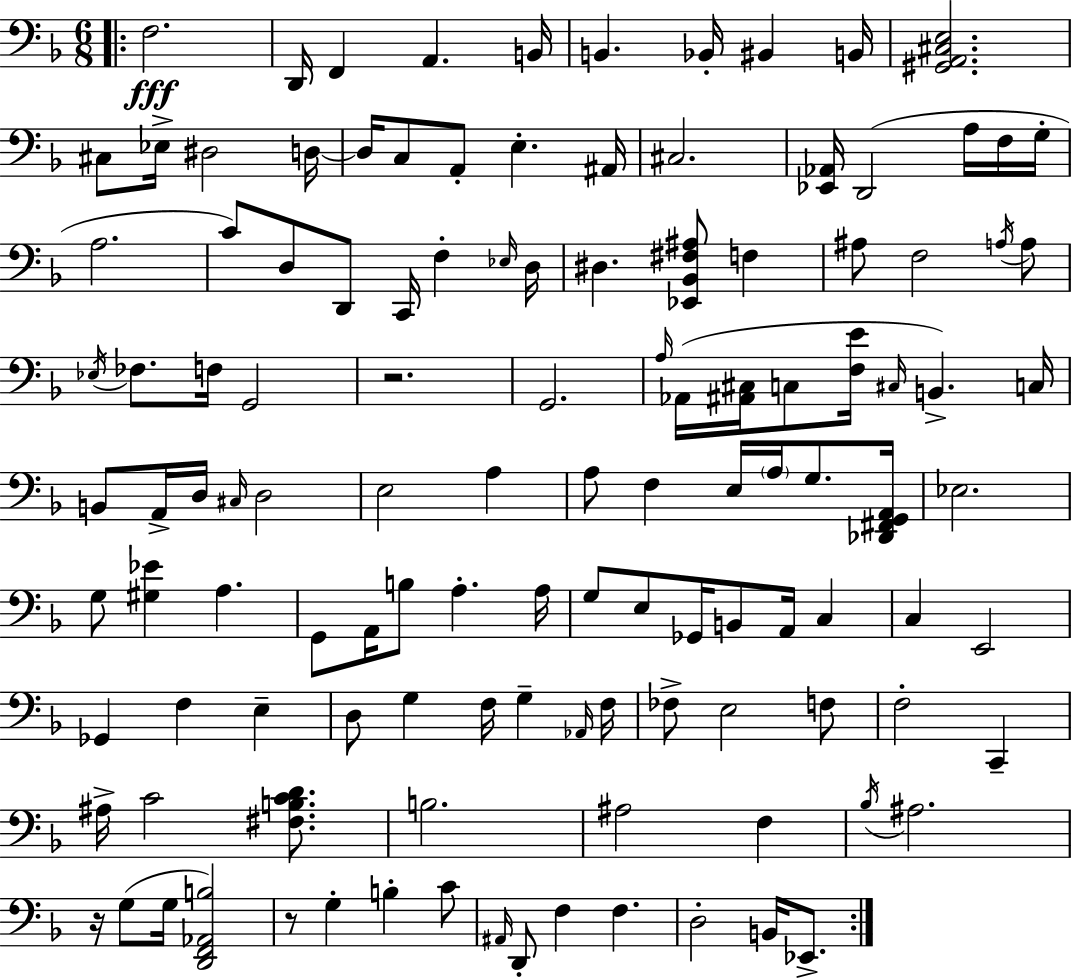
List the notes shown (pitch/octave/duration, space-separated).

F3/h. D2/s F2/q A2/q. B2/s B2/q. Bb2/s B#2/q B2/s [G#2,A2,C#3,E3]/h. C#3/e Eb3/s D#3/h D3/s D3/s C3/e A2/e E3/q. A#2/s C#3/h. [Eb2,Ab2]/s D2/h A3/s F3/s G3/s A3/h. C4/e D3/e D2/e C2/s F3/q {Eb3/s} D3/s D#3/q. [Eb2,Bb2,F#3,A#3]/e F3/q A#3/e F3/h {A3/s} A3/e {Eb3/s} Fb3/e. F3/s G2/h R/h. G2/h. {A3/s} Ab2/s [A#2,C#3]/s C3/e [F3,E4]/s {C#3/s} B2/q. C3/s B2/e A2/s D3/s {C#3/s} D3/h E3/h A3/q A3/e F3/q E3/s A3/s G3/e. [Db2,F#2,G2,A2]/s Eb3/h. G3/e [G#3,Eb4]/q A3/q. G2/e A2/s B3/e A3/q. A3/s G3/e E3/e Gb2/s B2/e A2/s C3/q C3/q E2/h Gb2/q F3/q E3/q D3/e G3/q F3/s G3/q {Ab2/s} F3/s Fb3/e E3/h F3/e F3/h C2/q A#3/s C4/h [F#3,B3,C4,D4]/e. B3/h. A#3/h F3/q {Bb3/s} A#3/h. R/s G3/e G3/s [D2,F2,Ab2,B3]/h R/e G3/q B3/q C4/e {A#2/s} D2/e F3/q F3/q. D3/h B2/s Eb2/e.